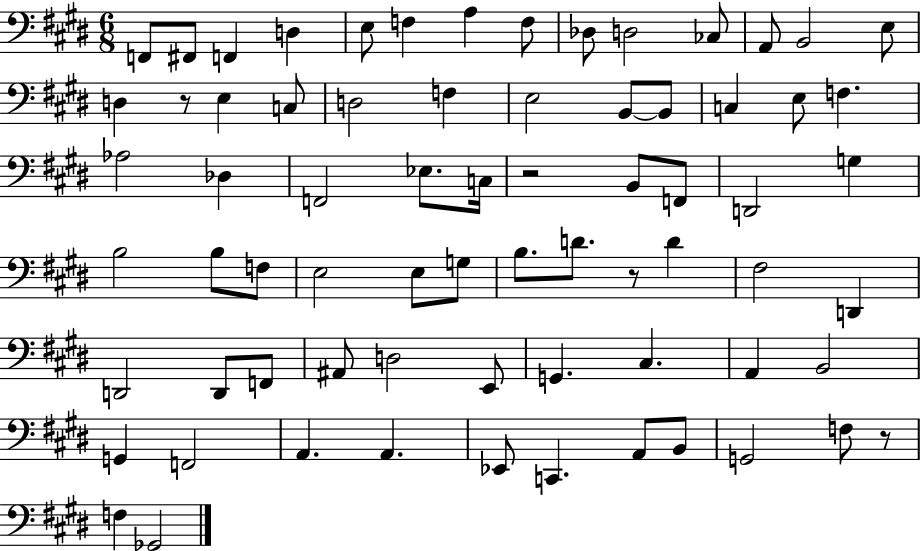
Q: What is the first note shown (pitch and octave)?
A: F2